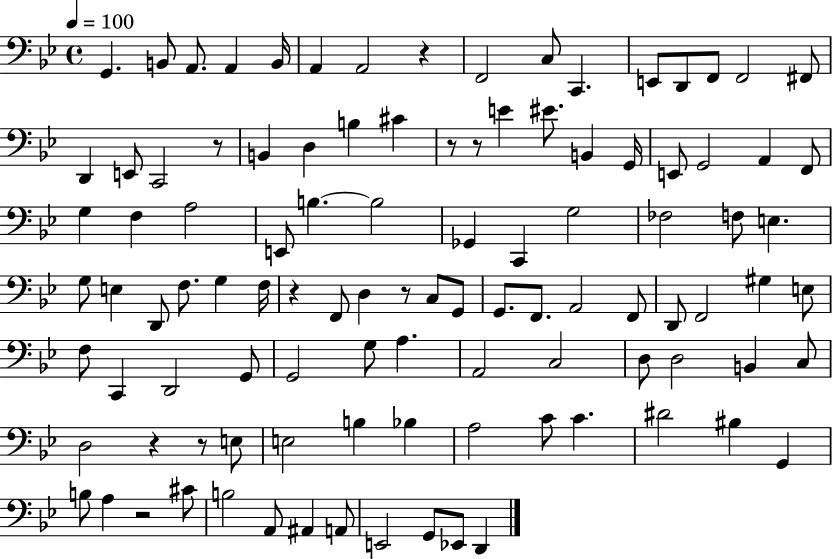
{
  \clef bass
  \time 4/4
  \defaultTimeSignature
  \key bes \major
  \tempo 4 = 100
  g,4. b,8 a,8. a,4 b,16 | a,4 a,2 r4 | f,2 c8 c,4. | e,8 d,8 f,8 f,2 fis,8 | \break d,4 e,8 c,2 r8 | b,4 d4 b4 cis'4 | r8 r8 e'4 eis'8. b,4 g,16 | e,8 g,2 a,4 f,8 | \break g4 f4 a2 | e,8 b4.~ b2 | ges,4 c,4 g2 | fes2 f8 e4. | \break g8 e4 d,8 f8. g4 f16 | r4 f,8 d4 r8 c8 g,8 | g,8. f,8. a,2 f,8 | d,8 f,2 gis4 e8 | \break f8 c,4 d,2 g,8 | g,2 g8 a4. | a,2 c2 | d8 d2 b,4 c8 | \break d2 r4 r8 e8 | e2 b4 bes4 | a2 c'8 c'4. | dis'2 bis4 g,4 | \break b8 a4 r2 cis'8 | b2 a,8 ais,4 a,8 | e,2 g,8 ees,8 d,4 | \bar "|."
}